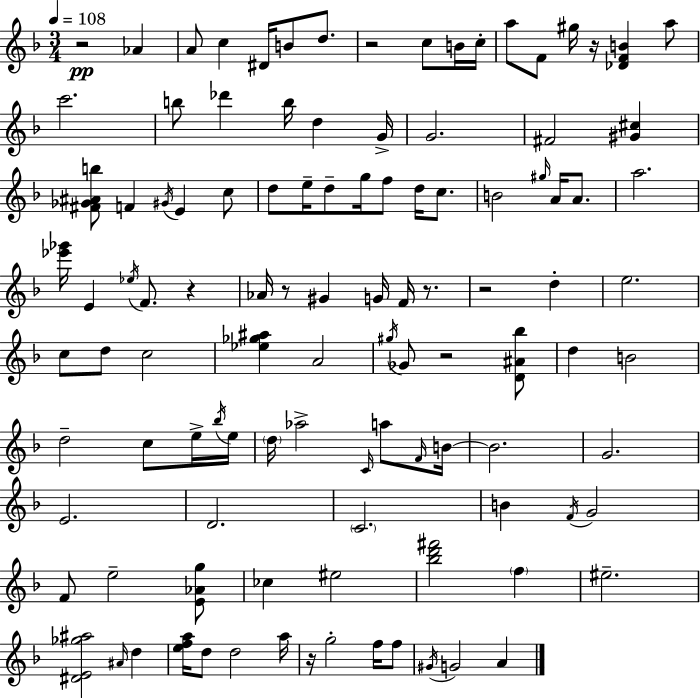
{
  \clef treble
  \numericTimeSignature
  \time 3/4
  \key d \minor
  \tempo 4 = 108
  r2\pp aes'4 | a'8 c''4 dis'16 b'8 d''8. | r2 c''8 b'16 c''16-. | a''8 f'8 gis''16 r16 <des' f' b'>4 a''8 | \break c'''2. | b''8 des'''4 b''16 d''4 g'16-> | g'2. | fis'2 <gis' cis''>4 | \break <fis' ges' ais' b''>8 f'4 \acciaccatura { gis'16 } e'4 c''8 | d''8 e''16-- d''8-- g''16 f''8 d''16 c''8. | b'2 \grace { gis''16 } a'16 a'8. | a''2. | \break <ees''' ges'''>16 e'4 \acciaccatura { ees''16 } f'8. r4 | aes'16 r8 gis'4 g'16 f'16 r8. | r2 d''4-. | e''2. | \break c''8 d''8 c''2 | <ees'' ges'' ais''>4 a'2 | \acciaccatura { gis''16 } ges'8 r2 <d' ais' bes''>8 | d''4 b'2 | \break d''2-- c''8 e''16-> \acciaccatura { bes''16 } e''16 | \parenthesize d''16 aes''2-> \grace { c'16 } a''8 \grace { f'16 } b'16~ | b'2. | g'2. | \break e'2. | d'2. | \parenthesize c'2. | b'4 \acciaccatura { f'16 } g'2 | \break f'8 e''2-- <e' aes' g''>8 | ces''4 eis''2 | <bes'' d''' fis'''>2 \parenthesize f''4 | eis''2.-- | \break <dis' e' ges'' ais''>2 \grace { ais'16 } d''4 | <e'' f'' a''>16 d''8 d''2 a''16 | r16 g''2-. f''16 f''8 | \acciaccatura { gis'16 } g'2 a'4 | \break \bar "|."
}